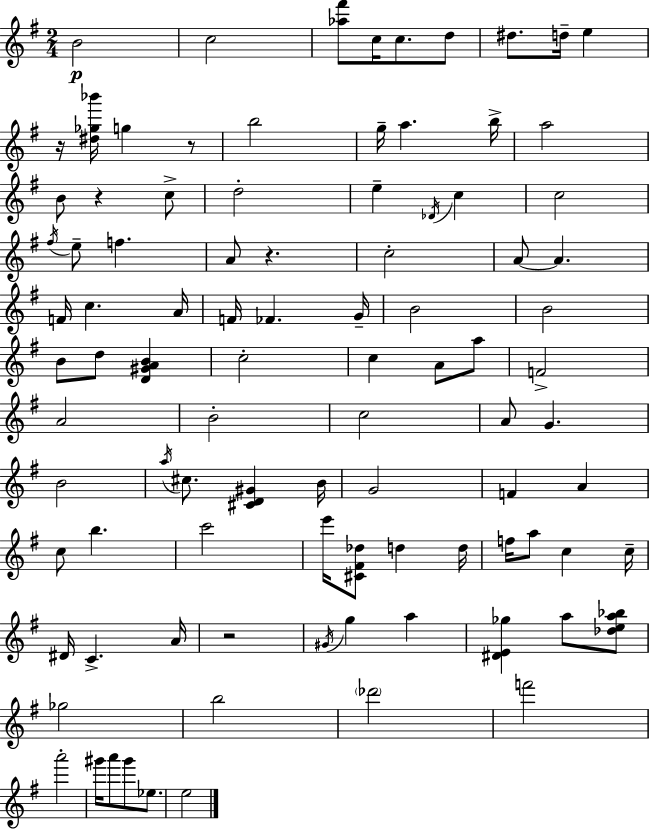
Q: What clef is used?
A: treble